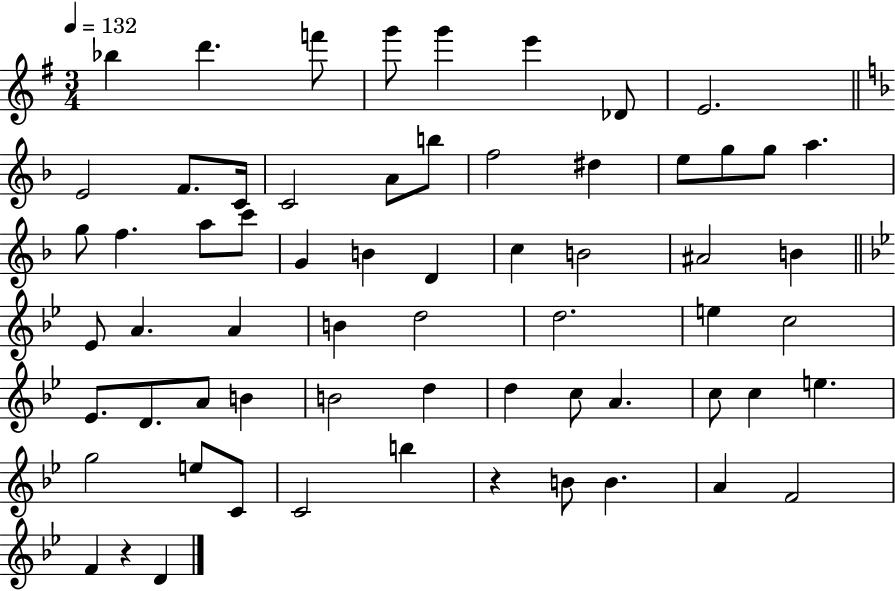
Bb5/q D6/q. F6/e G6/e G6/q E6/q Db4/e E4/h. E4/h F4/e. C4/s C4/h A4/e B5/e F5/h D#5/q E5/e G5/e G5/e A5/q. G5/e F5/q. A5/e C6/e G4/q B4/q D4/q C5/q B4/h A#4/h B4/q Eb4/e A4/q. A4/q B4/q D5/h D5/h. E5/q C5/h Eb4/e. D4/e. A4/e B4/q B4/h D5/q D5/q C5/e A4/q. C5/e C5/q E5/q. G5/h E5/e C4/e C4/h B5/q R/q B4/e B4/q. A4/q F4/h F4/q R/q D4/q